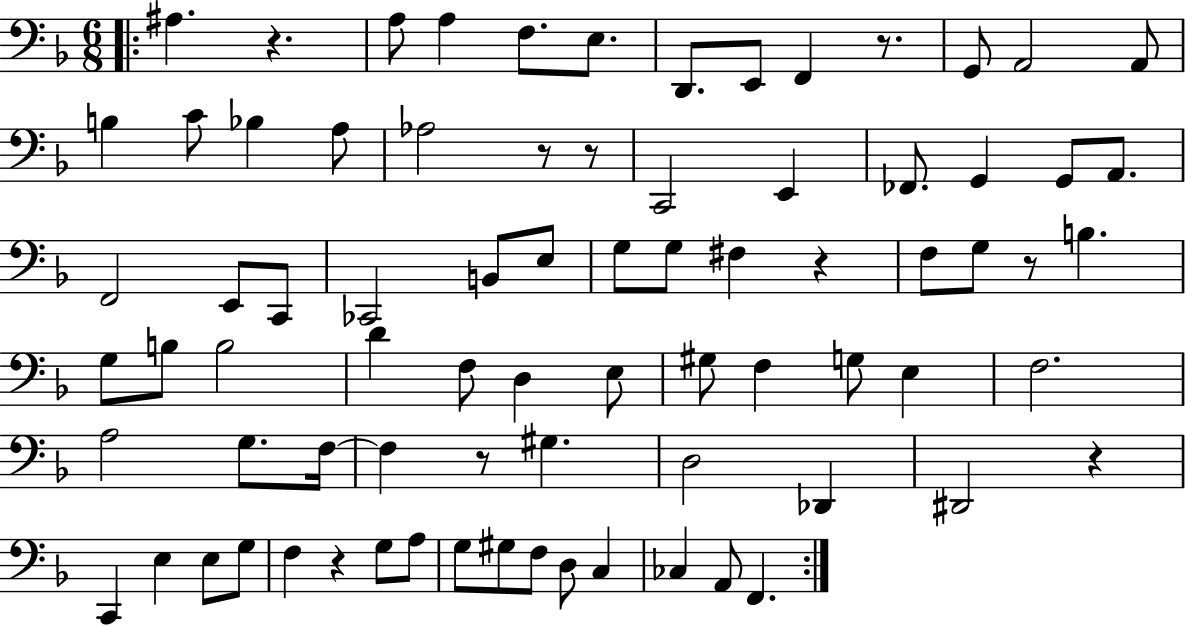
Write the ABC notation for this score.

X:1
T:
M:6/8
L:1/8
K:F clef=bass
|: ^A,3 z3 | A, A,2 F,3/2 E,3/2 | D,,3/2 E,, F,,2 z3/2 | G,, A,,4 A,, |
=B,2 C _B,2 A, | _A,4 z z | C,,4 E,,2 | _F,,3/2 G,,2 G,, A,,3/2 |
F,,4 E,, C,, | _C,,4 =B,, E, | G, G, ^F,2 z2 | F, G, z =B,3 |
G, =B, =B,4 | D2 F, D,2 E, | ^G, F,2 =G, E,2 | F,6 |
A,4 G,3/2 F,/2- | F,2 z ^G,3 | D,4 _D,,2 | ^D,,4 z2 |
C,,2 E,2 E, G, | F,2 z2 G, A, | G, ^G, F, D, C,2 | _C,2 A,, F,,3 :|